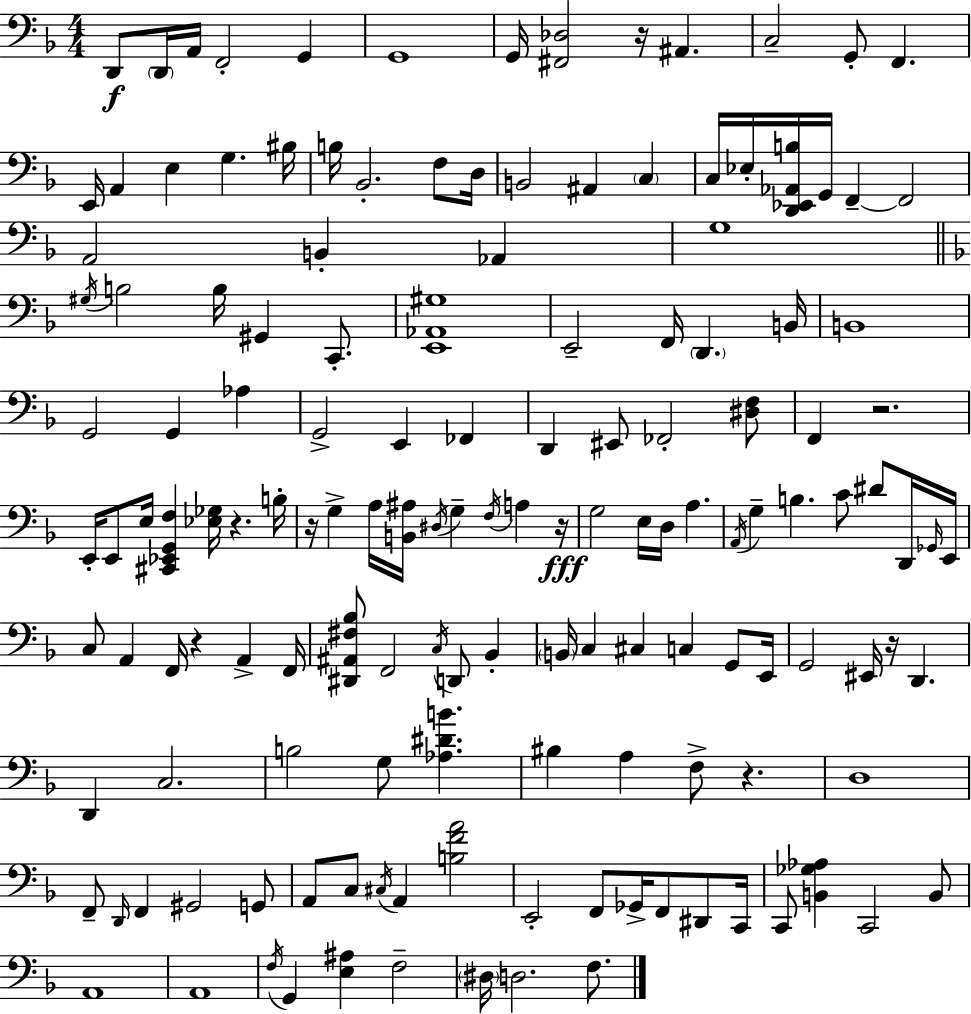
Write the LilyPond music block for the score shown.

{
  \clef bass
  \numericTimeSignature
  \time 4/4
  \key f \major
  d,8\f \parenthesize d,16 a,16 f,2-. g,4 | g,1 | g,16 <fis, des>2 r16 ais,4. | c2-- g,8-. f,4. | \break e,16 a,4 e4 g4. bis16 | b16 bes,2.-. f8 d16 | b,2 ais,4 \parenthesize c4 | c16 ees16-. <d, ees, aes, b>16 g,16 f,4--~ f,2 | \break a,2 b,4-. aes,4 | g1 | \bar "||" \break \key f \major \acciaccatura { gis16 } b2 b16 gis,4 c,8.-. | <e, aes, gis>1 | e,2-- f,16 \parenthesize d,4. b,16 | b,1 | \break g,2 g,4 aes4 | g,2-> e,4 fes,4 | d,4 eis,8 fes,2-. <dis f>8 | f,4 r2. | \break e,16-. e,8 e16 <cis, ees, g, f>4 <ees ges>16 r4. b16-. | r16 g4-> a16 <b, ais>16 \acciaccatura { dis16 } g4-- \acciaccatura { f16 } a4 r16\fff | g2 e16 d16 a4. | \acciaccatura { a,16 } g4-- b4. c'8 dis'8 d,16 \grace { ges,16 } e,16 | \break c8 a,4 f,16 r4 a,4-> f,16 | <dis, ais, fis bes>8 f,2 \acciaccatura { c16 } d,8 bes,4-. | \parenthesize b,16 c4 cis4 c4 g,8 e,16 | g,2 eis,16 r16 d,4. | \break d,4 c2. | b2 g8 <aes dis' b'>4. | bis4 a4 f8-> r4. | d1 | \break f,8-- \grace { d,16 } f,4 gis,2 g,8 | a,8 c8 \acciaccatura { cis16 } a,4 <b f' a'>2 | e,2-. f,8 ges,16-> f,8 dis,8 c,16 | c,8 <b, ges aes>4 c,2 b,8 | \break a,1 | a,1 | \acciaccatura { f16 } g,4 <e ais>4 f2-- | \parenthesize dis16 d2. f8. | \break \bar "|."
}